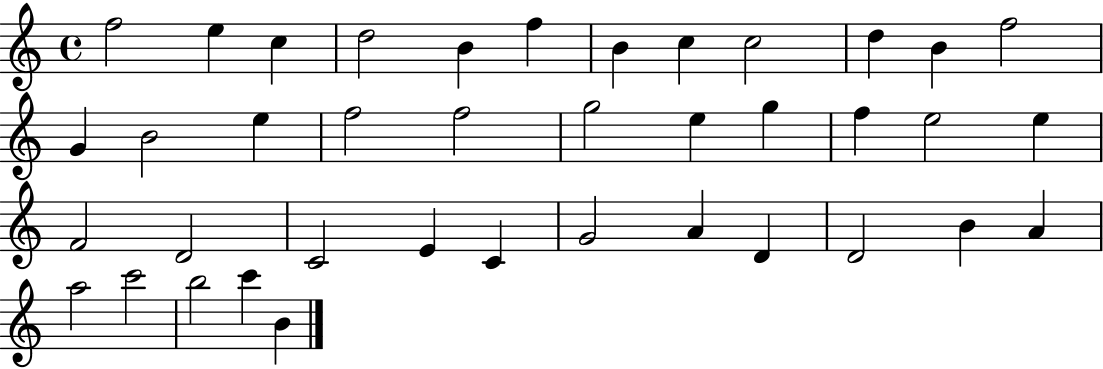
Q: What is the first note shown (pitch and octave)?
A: F5